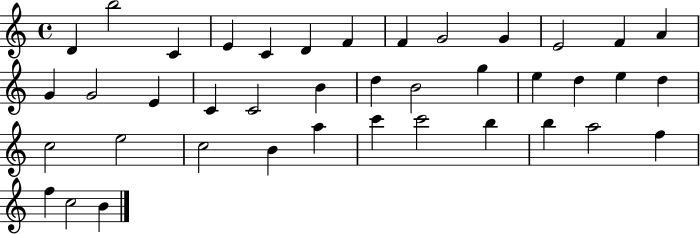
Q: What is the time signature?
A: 4/4